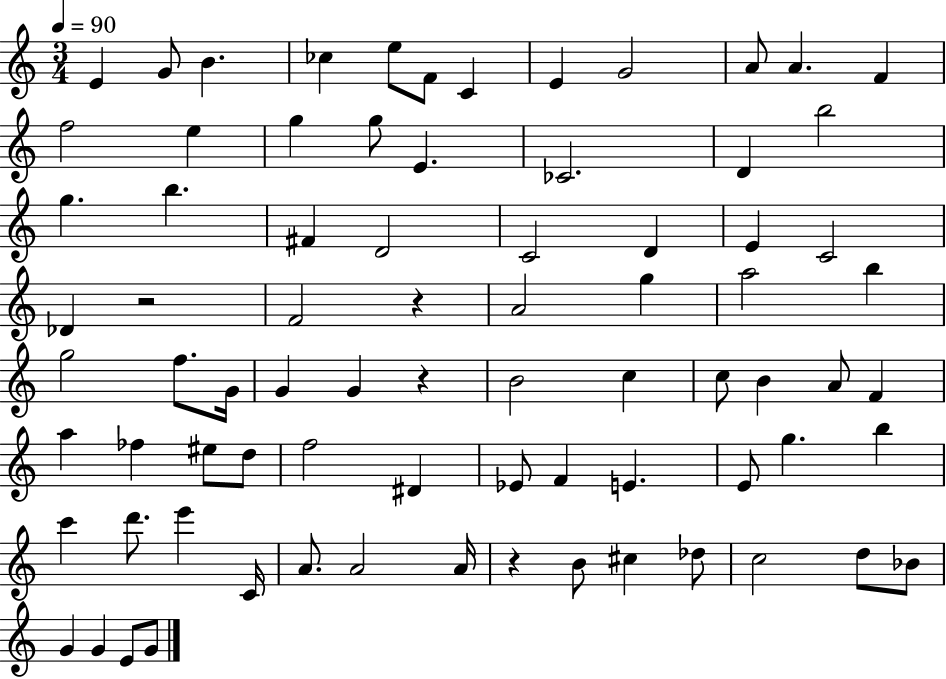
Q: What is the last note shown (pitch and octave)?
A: G4